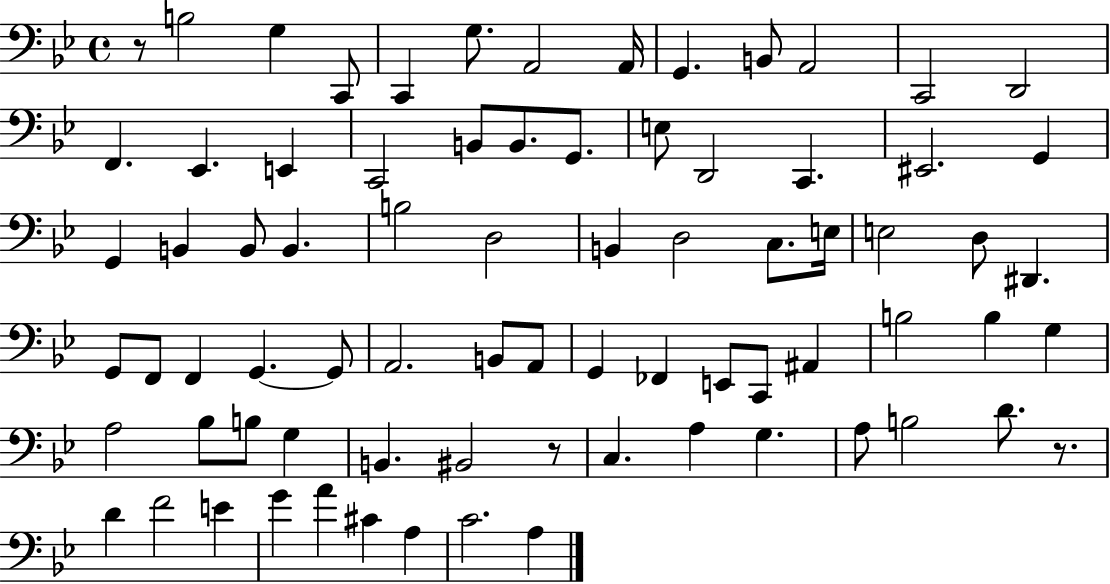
{
  \clef bass
  \time 4/4
  \defaultTimeSignature
  \key bes \major
  r8 b2 g4 c,8 | c,4 g8. a,2 a,16 | g,4. b,8 a,2 | c,2 d,2 | \break f,4. ees,4. e,4 | c,2 b,8 b,8. g,8. | e8 d,2 c,4. | eis,2. g,4 | \break g,4 b,4 b,8 b,4. | b2 d2 | b,4 d2 c8. e16 | e2 d8 dis,4. | \break g,8 f,8 f,4 g,4.~ g,8 | a,2. b,8 a,8 | g,4 fes,4 e,8 c,8 ais,4 | b2 b4 g4 | \break a2 bes8 b8 g4 | b,4. bis,2 r8 | c4. a4 g4. | a8 b2 d'8. r8. | \break d'4 f'2 e'4 | g'4 a'4 cis'4 a4 | c'2. a4 | \bar "|."
}